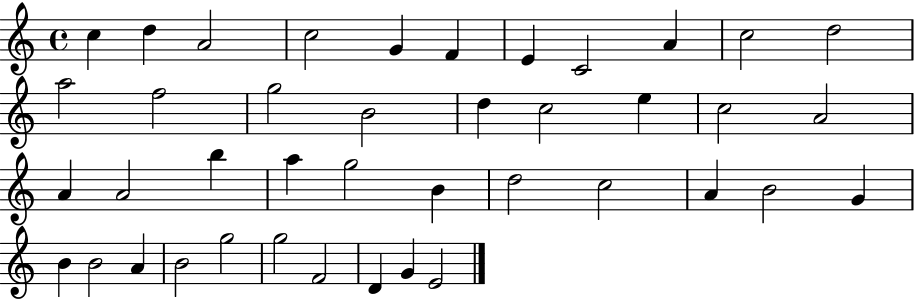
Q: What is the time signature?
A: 4/4